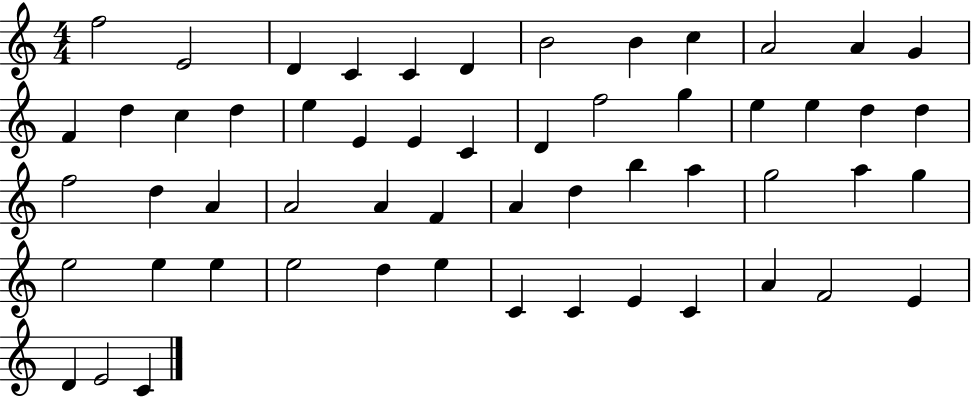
F5/h E4/h D4/q C4/q C4/q D4/q B4/h B4/q C5/q A4/h A4/q G4/q F4/q D5/q C5/q D5/q E5/q E4/q E4/q C4/q D4/q F5/h G5/q E5/q E5/q D5/q D5/q F5/h D5/q A4/q A4/h A4/q F4/q A4/q D5/q B5/q A5/q G5/h A5/q G5/q E5/h E5/q E5/q E5/h D5/q E5/q C4/q C4/q E4/q C4/q A4/q F4/h E4/q D4/q E4/h C4/q